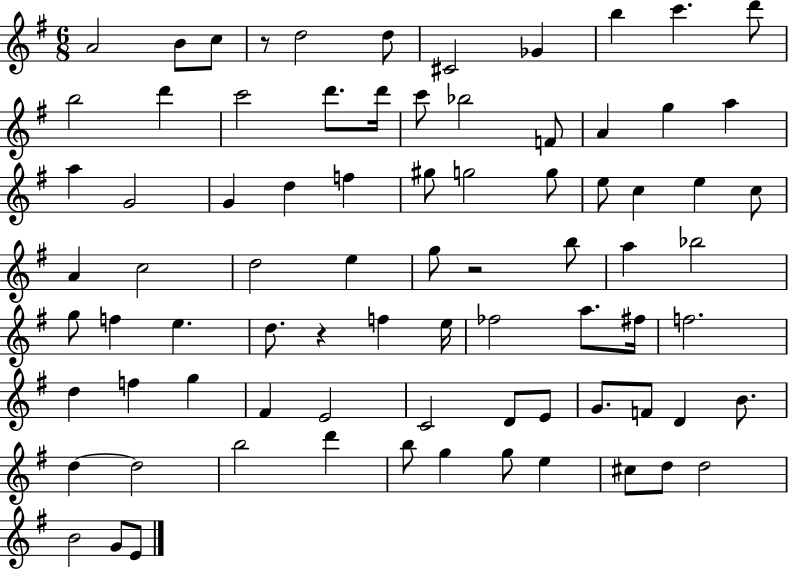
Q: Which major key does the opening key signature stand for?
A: G major